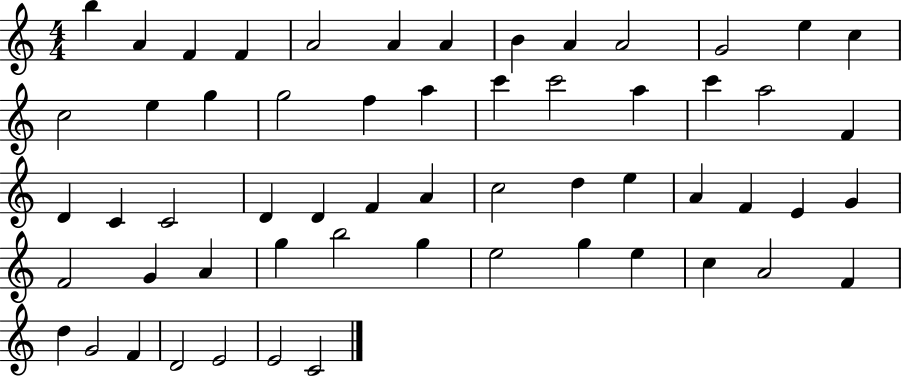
{
  \clef treble
  \numericTimeSignature
  \time 4/4
  \key c \major
  b''4 a'4 f'4 f'4 | a'2 a'4 a'4 | b'4 a'4 a'2 | g'2 e''4 c''4 | \break c''2 e''4 g''4 | g''2 f''4 a''4 | c'''4 c'''2 a''4 | c'''4 a''2 f'4 | \break d'4 c'4 c'2 | d'4 d'4 f'4 a'4 | c''2 d''4 e''4 | a'4 f'4 e'4 g'4 | \break f'2 g'4 a'4 | g''4 b''2 g''4 | e''2 g''4 e''4 | c''4 a'2 f'4 | \break d''4 g'2 f'4 | d'2 e'2 | e'2 c'2 | \bar "|."
}